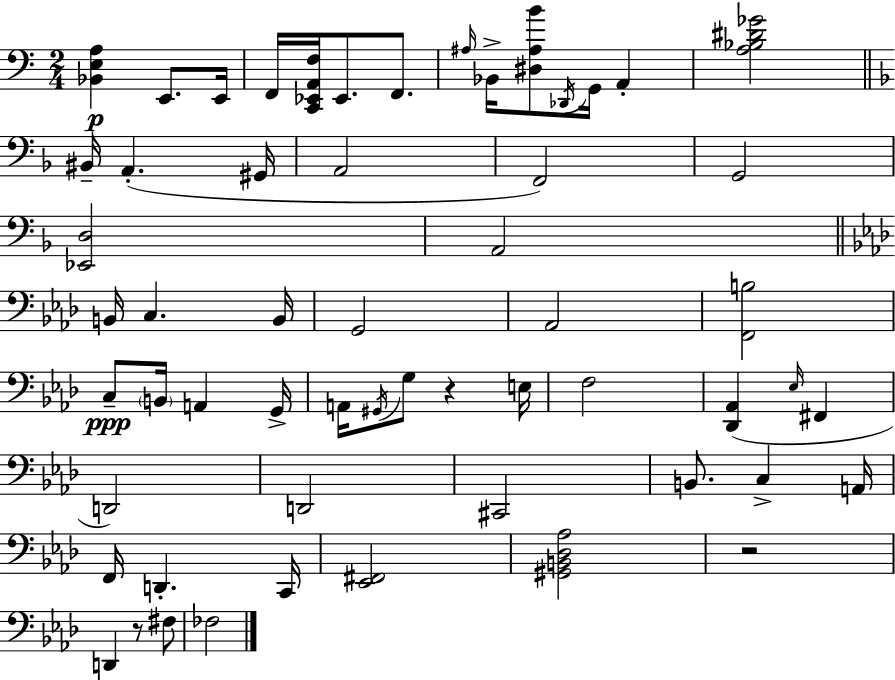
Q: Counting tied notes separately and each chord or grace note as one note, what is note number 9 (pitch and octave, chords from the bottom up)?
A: Bb2